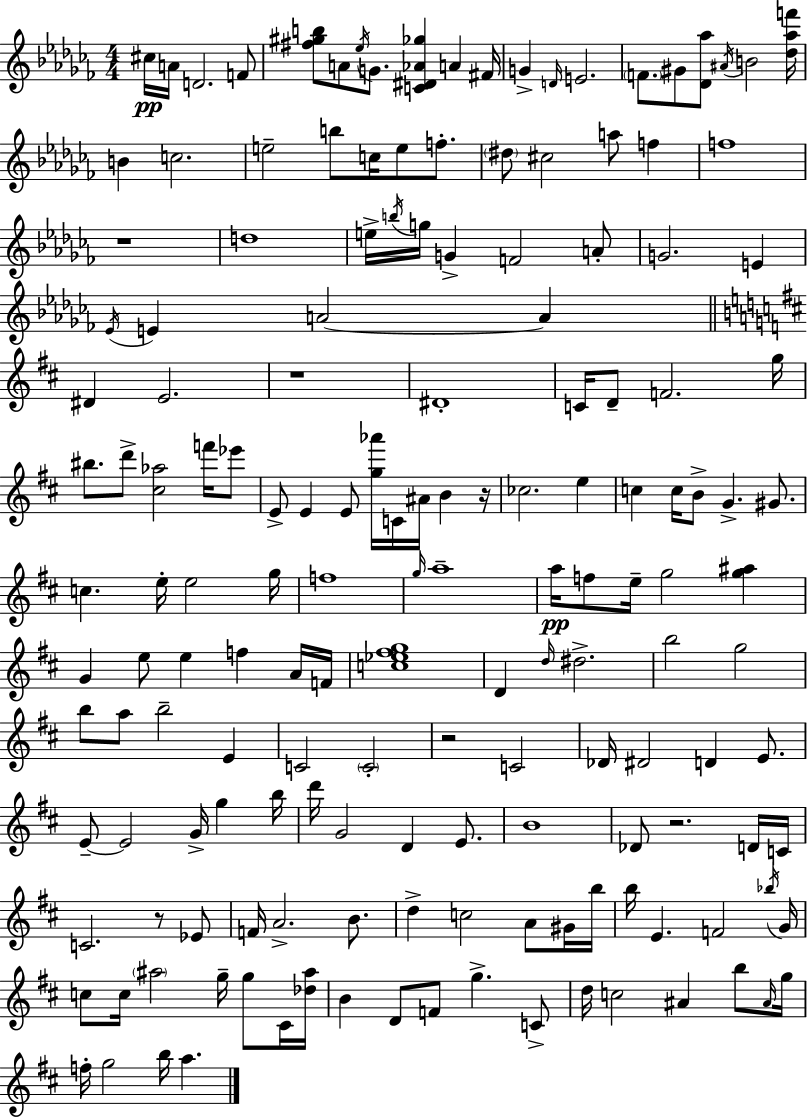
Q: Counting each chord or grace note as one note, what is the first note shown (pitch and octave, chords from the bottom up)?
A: C#5